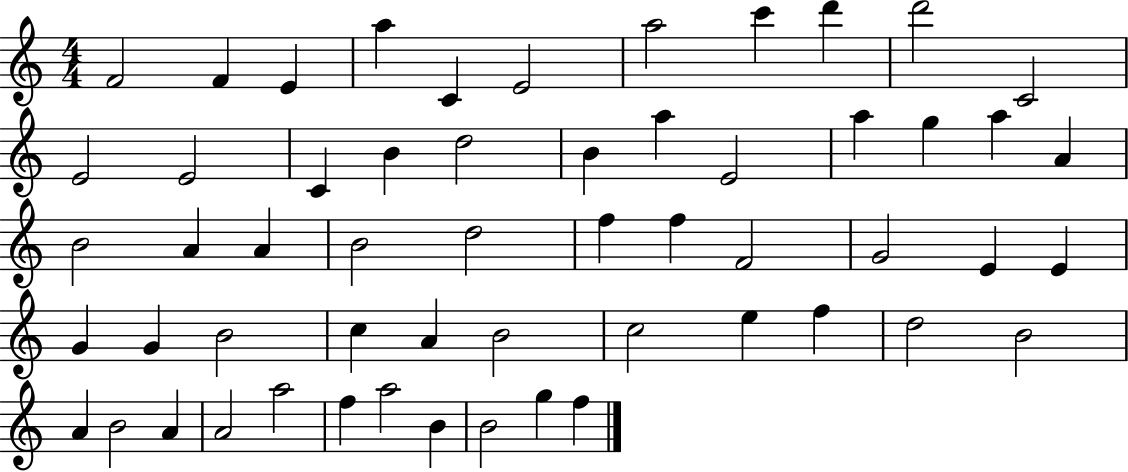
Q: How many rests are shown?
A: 0